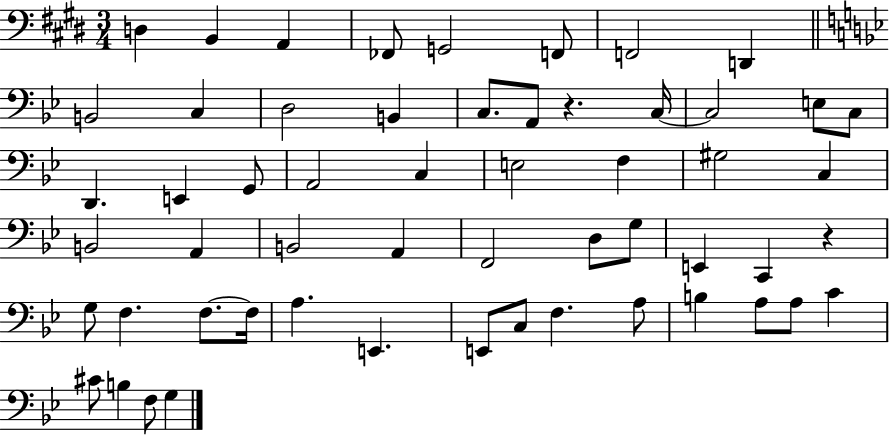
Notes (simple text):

D3/q B2/q A2/q Fb2/e G2/h F2/e F2/h D2/q B2/h C3/q D3/h B2/q C3/e. A2/e R/q. C3/s C3/h E3/e C3/e D2/q. E2/q G2/e A2/h C3/q E3/h F3/q G#3/h C3/q B2/h A2/q B2/h A2/q F2/h D3/e G3/e E2/q C2/q R/q G3/e F3/q. F3/e. F3/s A3/q. E2/q. E2/e C3/e F3/q. A3/e B3/q A3/e A3/e C4/q C#4/e B3/q F3/e G3/q